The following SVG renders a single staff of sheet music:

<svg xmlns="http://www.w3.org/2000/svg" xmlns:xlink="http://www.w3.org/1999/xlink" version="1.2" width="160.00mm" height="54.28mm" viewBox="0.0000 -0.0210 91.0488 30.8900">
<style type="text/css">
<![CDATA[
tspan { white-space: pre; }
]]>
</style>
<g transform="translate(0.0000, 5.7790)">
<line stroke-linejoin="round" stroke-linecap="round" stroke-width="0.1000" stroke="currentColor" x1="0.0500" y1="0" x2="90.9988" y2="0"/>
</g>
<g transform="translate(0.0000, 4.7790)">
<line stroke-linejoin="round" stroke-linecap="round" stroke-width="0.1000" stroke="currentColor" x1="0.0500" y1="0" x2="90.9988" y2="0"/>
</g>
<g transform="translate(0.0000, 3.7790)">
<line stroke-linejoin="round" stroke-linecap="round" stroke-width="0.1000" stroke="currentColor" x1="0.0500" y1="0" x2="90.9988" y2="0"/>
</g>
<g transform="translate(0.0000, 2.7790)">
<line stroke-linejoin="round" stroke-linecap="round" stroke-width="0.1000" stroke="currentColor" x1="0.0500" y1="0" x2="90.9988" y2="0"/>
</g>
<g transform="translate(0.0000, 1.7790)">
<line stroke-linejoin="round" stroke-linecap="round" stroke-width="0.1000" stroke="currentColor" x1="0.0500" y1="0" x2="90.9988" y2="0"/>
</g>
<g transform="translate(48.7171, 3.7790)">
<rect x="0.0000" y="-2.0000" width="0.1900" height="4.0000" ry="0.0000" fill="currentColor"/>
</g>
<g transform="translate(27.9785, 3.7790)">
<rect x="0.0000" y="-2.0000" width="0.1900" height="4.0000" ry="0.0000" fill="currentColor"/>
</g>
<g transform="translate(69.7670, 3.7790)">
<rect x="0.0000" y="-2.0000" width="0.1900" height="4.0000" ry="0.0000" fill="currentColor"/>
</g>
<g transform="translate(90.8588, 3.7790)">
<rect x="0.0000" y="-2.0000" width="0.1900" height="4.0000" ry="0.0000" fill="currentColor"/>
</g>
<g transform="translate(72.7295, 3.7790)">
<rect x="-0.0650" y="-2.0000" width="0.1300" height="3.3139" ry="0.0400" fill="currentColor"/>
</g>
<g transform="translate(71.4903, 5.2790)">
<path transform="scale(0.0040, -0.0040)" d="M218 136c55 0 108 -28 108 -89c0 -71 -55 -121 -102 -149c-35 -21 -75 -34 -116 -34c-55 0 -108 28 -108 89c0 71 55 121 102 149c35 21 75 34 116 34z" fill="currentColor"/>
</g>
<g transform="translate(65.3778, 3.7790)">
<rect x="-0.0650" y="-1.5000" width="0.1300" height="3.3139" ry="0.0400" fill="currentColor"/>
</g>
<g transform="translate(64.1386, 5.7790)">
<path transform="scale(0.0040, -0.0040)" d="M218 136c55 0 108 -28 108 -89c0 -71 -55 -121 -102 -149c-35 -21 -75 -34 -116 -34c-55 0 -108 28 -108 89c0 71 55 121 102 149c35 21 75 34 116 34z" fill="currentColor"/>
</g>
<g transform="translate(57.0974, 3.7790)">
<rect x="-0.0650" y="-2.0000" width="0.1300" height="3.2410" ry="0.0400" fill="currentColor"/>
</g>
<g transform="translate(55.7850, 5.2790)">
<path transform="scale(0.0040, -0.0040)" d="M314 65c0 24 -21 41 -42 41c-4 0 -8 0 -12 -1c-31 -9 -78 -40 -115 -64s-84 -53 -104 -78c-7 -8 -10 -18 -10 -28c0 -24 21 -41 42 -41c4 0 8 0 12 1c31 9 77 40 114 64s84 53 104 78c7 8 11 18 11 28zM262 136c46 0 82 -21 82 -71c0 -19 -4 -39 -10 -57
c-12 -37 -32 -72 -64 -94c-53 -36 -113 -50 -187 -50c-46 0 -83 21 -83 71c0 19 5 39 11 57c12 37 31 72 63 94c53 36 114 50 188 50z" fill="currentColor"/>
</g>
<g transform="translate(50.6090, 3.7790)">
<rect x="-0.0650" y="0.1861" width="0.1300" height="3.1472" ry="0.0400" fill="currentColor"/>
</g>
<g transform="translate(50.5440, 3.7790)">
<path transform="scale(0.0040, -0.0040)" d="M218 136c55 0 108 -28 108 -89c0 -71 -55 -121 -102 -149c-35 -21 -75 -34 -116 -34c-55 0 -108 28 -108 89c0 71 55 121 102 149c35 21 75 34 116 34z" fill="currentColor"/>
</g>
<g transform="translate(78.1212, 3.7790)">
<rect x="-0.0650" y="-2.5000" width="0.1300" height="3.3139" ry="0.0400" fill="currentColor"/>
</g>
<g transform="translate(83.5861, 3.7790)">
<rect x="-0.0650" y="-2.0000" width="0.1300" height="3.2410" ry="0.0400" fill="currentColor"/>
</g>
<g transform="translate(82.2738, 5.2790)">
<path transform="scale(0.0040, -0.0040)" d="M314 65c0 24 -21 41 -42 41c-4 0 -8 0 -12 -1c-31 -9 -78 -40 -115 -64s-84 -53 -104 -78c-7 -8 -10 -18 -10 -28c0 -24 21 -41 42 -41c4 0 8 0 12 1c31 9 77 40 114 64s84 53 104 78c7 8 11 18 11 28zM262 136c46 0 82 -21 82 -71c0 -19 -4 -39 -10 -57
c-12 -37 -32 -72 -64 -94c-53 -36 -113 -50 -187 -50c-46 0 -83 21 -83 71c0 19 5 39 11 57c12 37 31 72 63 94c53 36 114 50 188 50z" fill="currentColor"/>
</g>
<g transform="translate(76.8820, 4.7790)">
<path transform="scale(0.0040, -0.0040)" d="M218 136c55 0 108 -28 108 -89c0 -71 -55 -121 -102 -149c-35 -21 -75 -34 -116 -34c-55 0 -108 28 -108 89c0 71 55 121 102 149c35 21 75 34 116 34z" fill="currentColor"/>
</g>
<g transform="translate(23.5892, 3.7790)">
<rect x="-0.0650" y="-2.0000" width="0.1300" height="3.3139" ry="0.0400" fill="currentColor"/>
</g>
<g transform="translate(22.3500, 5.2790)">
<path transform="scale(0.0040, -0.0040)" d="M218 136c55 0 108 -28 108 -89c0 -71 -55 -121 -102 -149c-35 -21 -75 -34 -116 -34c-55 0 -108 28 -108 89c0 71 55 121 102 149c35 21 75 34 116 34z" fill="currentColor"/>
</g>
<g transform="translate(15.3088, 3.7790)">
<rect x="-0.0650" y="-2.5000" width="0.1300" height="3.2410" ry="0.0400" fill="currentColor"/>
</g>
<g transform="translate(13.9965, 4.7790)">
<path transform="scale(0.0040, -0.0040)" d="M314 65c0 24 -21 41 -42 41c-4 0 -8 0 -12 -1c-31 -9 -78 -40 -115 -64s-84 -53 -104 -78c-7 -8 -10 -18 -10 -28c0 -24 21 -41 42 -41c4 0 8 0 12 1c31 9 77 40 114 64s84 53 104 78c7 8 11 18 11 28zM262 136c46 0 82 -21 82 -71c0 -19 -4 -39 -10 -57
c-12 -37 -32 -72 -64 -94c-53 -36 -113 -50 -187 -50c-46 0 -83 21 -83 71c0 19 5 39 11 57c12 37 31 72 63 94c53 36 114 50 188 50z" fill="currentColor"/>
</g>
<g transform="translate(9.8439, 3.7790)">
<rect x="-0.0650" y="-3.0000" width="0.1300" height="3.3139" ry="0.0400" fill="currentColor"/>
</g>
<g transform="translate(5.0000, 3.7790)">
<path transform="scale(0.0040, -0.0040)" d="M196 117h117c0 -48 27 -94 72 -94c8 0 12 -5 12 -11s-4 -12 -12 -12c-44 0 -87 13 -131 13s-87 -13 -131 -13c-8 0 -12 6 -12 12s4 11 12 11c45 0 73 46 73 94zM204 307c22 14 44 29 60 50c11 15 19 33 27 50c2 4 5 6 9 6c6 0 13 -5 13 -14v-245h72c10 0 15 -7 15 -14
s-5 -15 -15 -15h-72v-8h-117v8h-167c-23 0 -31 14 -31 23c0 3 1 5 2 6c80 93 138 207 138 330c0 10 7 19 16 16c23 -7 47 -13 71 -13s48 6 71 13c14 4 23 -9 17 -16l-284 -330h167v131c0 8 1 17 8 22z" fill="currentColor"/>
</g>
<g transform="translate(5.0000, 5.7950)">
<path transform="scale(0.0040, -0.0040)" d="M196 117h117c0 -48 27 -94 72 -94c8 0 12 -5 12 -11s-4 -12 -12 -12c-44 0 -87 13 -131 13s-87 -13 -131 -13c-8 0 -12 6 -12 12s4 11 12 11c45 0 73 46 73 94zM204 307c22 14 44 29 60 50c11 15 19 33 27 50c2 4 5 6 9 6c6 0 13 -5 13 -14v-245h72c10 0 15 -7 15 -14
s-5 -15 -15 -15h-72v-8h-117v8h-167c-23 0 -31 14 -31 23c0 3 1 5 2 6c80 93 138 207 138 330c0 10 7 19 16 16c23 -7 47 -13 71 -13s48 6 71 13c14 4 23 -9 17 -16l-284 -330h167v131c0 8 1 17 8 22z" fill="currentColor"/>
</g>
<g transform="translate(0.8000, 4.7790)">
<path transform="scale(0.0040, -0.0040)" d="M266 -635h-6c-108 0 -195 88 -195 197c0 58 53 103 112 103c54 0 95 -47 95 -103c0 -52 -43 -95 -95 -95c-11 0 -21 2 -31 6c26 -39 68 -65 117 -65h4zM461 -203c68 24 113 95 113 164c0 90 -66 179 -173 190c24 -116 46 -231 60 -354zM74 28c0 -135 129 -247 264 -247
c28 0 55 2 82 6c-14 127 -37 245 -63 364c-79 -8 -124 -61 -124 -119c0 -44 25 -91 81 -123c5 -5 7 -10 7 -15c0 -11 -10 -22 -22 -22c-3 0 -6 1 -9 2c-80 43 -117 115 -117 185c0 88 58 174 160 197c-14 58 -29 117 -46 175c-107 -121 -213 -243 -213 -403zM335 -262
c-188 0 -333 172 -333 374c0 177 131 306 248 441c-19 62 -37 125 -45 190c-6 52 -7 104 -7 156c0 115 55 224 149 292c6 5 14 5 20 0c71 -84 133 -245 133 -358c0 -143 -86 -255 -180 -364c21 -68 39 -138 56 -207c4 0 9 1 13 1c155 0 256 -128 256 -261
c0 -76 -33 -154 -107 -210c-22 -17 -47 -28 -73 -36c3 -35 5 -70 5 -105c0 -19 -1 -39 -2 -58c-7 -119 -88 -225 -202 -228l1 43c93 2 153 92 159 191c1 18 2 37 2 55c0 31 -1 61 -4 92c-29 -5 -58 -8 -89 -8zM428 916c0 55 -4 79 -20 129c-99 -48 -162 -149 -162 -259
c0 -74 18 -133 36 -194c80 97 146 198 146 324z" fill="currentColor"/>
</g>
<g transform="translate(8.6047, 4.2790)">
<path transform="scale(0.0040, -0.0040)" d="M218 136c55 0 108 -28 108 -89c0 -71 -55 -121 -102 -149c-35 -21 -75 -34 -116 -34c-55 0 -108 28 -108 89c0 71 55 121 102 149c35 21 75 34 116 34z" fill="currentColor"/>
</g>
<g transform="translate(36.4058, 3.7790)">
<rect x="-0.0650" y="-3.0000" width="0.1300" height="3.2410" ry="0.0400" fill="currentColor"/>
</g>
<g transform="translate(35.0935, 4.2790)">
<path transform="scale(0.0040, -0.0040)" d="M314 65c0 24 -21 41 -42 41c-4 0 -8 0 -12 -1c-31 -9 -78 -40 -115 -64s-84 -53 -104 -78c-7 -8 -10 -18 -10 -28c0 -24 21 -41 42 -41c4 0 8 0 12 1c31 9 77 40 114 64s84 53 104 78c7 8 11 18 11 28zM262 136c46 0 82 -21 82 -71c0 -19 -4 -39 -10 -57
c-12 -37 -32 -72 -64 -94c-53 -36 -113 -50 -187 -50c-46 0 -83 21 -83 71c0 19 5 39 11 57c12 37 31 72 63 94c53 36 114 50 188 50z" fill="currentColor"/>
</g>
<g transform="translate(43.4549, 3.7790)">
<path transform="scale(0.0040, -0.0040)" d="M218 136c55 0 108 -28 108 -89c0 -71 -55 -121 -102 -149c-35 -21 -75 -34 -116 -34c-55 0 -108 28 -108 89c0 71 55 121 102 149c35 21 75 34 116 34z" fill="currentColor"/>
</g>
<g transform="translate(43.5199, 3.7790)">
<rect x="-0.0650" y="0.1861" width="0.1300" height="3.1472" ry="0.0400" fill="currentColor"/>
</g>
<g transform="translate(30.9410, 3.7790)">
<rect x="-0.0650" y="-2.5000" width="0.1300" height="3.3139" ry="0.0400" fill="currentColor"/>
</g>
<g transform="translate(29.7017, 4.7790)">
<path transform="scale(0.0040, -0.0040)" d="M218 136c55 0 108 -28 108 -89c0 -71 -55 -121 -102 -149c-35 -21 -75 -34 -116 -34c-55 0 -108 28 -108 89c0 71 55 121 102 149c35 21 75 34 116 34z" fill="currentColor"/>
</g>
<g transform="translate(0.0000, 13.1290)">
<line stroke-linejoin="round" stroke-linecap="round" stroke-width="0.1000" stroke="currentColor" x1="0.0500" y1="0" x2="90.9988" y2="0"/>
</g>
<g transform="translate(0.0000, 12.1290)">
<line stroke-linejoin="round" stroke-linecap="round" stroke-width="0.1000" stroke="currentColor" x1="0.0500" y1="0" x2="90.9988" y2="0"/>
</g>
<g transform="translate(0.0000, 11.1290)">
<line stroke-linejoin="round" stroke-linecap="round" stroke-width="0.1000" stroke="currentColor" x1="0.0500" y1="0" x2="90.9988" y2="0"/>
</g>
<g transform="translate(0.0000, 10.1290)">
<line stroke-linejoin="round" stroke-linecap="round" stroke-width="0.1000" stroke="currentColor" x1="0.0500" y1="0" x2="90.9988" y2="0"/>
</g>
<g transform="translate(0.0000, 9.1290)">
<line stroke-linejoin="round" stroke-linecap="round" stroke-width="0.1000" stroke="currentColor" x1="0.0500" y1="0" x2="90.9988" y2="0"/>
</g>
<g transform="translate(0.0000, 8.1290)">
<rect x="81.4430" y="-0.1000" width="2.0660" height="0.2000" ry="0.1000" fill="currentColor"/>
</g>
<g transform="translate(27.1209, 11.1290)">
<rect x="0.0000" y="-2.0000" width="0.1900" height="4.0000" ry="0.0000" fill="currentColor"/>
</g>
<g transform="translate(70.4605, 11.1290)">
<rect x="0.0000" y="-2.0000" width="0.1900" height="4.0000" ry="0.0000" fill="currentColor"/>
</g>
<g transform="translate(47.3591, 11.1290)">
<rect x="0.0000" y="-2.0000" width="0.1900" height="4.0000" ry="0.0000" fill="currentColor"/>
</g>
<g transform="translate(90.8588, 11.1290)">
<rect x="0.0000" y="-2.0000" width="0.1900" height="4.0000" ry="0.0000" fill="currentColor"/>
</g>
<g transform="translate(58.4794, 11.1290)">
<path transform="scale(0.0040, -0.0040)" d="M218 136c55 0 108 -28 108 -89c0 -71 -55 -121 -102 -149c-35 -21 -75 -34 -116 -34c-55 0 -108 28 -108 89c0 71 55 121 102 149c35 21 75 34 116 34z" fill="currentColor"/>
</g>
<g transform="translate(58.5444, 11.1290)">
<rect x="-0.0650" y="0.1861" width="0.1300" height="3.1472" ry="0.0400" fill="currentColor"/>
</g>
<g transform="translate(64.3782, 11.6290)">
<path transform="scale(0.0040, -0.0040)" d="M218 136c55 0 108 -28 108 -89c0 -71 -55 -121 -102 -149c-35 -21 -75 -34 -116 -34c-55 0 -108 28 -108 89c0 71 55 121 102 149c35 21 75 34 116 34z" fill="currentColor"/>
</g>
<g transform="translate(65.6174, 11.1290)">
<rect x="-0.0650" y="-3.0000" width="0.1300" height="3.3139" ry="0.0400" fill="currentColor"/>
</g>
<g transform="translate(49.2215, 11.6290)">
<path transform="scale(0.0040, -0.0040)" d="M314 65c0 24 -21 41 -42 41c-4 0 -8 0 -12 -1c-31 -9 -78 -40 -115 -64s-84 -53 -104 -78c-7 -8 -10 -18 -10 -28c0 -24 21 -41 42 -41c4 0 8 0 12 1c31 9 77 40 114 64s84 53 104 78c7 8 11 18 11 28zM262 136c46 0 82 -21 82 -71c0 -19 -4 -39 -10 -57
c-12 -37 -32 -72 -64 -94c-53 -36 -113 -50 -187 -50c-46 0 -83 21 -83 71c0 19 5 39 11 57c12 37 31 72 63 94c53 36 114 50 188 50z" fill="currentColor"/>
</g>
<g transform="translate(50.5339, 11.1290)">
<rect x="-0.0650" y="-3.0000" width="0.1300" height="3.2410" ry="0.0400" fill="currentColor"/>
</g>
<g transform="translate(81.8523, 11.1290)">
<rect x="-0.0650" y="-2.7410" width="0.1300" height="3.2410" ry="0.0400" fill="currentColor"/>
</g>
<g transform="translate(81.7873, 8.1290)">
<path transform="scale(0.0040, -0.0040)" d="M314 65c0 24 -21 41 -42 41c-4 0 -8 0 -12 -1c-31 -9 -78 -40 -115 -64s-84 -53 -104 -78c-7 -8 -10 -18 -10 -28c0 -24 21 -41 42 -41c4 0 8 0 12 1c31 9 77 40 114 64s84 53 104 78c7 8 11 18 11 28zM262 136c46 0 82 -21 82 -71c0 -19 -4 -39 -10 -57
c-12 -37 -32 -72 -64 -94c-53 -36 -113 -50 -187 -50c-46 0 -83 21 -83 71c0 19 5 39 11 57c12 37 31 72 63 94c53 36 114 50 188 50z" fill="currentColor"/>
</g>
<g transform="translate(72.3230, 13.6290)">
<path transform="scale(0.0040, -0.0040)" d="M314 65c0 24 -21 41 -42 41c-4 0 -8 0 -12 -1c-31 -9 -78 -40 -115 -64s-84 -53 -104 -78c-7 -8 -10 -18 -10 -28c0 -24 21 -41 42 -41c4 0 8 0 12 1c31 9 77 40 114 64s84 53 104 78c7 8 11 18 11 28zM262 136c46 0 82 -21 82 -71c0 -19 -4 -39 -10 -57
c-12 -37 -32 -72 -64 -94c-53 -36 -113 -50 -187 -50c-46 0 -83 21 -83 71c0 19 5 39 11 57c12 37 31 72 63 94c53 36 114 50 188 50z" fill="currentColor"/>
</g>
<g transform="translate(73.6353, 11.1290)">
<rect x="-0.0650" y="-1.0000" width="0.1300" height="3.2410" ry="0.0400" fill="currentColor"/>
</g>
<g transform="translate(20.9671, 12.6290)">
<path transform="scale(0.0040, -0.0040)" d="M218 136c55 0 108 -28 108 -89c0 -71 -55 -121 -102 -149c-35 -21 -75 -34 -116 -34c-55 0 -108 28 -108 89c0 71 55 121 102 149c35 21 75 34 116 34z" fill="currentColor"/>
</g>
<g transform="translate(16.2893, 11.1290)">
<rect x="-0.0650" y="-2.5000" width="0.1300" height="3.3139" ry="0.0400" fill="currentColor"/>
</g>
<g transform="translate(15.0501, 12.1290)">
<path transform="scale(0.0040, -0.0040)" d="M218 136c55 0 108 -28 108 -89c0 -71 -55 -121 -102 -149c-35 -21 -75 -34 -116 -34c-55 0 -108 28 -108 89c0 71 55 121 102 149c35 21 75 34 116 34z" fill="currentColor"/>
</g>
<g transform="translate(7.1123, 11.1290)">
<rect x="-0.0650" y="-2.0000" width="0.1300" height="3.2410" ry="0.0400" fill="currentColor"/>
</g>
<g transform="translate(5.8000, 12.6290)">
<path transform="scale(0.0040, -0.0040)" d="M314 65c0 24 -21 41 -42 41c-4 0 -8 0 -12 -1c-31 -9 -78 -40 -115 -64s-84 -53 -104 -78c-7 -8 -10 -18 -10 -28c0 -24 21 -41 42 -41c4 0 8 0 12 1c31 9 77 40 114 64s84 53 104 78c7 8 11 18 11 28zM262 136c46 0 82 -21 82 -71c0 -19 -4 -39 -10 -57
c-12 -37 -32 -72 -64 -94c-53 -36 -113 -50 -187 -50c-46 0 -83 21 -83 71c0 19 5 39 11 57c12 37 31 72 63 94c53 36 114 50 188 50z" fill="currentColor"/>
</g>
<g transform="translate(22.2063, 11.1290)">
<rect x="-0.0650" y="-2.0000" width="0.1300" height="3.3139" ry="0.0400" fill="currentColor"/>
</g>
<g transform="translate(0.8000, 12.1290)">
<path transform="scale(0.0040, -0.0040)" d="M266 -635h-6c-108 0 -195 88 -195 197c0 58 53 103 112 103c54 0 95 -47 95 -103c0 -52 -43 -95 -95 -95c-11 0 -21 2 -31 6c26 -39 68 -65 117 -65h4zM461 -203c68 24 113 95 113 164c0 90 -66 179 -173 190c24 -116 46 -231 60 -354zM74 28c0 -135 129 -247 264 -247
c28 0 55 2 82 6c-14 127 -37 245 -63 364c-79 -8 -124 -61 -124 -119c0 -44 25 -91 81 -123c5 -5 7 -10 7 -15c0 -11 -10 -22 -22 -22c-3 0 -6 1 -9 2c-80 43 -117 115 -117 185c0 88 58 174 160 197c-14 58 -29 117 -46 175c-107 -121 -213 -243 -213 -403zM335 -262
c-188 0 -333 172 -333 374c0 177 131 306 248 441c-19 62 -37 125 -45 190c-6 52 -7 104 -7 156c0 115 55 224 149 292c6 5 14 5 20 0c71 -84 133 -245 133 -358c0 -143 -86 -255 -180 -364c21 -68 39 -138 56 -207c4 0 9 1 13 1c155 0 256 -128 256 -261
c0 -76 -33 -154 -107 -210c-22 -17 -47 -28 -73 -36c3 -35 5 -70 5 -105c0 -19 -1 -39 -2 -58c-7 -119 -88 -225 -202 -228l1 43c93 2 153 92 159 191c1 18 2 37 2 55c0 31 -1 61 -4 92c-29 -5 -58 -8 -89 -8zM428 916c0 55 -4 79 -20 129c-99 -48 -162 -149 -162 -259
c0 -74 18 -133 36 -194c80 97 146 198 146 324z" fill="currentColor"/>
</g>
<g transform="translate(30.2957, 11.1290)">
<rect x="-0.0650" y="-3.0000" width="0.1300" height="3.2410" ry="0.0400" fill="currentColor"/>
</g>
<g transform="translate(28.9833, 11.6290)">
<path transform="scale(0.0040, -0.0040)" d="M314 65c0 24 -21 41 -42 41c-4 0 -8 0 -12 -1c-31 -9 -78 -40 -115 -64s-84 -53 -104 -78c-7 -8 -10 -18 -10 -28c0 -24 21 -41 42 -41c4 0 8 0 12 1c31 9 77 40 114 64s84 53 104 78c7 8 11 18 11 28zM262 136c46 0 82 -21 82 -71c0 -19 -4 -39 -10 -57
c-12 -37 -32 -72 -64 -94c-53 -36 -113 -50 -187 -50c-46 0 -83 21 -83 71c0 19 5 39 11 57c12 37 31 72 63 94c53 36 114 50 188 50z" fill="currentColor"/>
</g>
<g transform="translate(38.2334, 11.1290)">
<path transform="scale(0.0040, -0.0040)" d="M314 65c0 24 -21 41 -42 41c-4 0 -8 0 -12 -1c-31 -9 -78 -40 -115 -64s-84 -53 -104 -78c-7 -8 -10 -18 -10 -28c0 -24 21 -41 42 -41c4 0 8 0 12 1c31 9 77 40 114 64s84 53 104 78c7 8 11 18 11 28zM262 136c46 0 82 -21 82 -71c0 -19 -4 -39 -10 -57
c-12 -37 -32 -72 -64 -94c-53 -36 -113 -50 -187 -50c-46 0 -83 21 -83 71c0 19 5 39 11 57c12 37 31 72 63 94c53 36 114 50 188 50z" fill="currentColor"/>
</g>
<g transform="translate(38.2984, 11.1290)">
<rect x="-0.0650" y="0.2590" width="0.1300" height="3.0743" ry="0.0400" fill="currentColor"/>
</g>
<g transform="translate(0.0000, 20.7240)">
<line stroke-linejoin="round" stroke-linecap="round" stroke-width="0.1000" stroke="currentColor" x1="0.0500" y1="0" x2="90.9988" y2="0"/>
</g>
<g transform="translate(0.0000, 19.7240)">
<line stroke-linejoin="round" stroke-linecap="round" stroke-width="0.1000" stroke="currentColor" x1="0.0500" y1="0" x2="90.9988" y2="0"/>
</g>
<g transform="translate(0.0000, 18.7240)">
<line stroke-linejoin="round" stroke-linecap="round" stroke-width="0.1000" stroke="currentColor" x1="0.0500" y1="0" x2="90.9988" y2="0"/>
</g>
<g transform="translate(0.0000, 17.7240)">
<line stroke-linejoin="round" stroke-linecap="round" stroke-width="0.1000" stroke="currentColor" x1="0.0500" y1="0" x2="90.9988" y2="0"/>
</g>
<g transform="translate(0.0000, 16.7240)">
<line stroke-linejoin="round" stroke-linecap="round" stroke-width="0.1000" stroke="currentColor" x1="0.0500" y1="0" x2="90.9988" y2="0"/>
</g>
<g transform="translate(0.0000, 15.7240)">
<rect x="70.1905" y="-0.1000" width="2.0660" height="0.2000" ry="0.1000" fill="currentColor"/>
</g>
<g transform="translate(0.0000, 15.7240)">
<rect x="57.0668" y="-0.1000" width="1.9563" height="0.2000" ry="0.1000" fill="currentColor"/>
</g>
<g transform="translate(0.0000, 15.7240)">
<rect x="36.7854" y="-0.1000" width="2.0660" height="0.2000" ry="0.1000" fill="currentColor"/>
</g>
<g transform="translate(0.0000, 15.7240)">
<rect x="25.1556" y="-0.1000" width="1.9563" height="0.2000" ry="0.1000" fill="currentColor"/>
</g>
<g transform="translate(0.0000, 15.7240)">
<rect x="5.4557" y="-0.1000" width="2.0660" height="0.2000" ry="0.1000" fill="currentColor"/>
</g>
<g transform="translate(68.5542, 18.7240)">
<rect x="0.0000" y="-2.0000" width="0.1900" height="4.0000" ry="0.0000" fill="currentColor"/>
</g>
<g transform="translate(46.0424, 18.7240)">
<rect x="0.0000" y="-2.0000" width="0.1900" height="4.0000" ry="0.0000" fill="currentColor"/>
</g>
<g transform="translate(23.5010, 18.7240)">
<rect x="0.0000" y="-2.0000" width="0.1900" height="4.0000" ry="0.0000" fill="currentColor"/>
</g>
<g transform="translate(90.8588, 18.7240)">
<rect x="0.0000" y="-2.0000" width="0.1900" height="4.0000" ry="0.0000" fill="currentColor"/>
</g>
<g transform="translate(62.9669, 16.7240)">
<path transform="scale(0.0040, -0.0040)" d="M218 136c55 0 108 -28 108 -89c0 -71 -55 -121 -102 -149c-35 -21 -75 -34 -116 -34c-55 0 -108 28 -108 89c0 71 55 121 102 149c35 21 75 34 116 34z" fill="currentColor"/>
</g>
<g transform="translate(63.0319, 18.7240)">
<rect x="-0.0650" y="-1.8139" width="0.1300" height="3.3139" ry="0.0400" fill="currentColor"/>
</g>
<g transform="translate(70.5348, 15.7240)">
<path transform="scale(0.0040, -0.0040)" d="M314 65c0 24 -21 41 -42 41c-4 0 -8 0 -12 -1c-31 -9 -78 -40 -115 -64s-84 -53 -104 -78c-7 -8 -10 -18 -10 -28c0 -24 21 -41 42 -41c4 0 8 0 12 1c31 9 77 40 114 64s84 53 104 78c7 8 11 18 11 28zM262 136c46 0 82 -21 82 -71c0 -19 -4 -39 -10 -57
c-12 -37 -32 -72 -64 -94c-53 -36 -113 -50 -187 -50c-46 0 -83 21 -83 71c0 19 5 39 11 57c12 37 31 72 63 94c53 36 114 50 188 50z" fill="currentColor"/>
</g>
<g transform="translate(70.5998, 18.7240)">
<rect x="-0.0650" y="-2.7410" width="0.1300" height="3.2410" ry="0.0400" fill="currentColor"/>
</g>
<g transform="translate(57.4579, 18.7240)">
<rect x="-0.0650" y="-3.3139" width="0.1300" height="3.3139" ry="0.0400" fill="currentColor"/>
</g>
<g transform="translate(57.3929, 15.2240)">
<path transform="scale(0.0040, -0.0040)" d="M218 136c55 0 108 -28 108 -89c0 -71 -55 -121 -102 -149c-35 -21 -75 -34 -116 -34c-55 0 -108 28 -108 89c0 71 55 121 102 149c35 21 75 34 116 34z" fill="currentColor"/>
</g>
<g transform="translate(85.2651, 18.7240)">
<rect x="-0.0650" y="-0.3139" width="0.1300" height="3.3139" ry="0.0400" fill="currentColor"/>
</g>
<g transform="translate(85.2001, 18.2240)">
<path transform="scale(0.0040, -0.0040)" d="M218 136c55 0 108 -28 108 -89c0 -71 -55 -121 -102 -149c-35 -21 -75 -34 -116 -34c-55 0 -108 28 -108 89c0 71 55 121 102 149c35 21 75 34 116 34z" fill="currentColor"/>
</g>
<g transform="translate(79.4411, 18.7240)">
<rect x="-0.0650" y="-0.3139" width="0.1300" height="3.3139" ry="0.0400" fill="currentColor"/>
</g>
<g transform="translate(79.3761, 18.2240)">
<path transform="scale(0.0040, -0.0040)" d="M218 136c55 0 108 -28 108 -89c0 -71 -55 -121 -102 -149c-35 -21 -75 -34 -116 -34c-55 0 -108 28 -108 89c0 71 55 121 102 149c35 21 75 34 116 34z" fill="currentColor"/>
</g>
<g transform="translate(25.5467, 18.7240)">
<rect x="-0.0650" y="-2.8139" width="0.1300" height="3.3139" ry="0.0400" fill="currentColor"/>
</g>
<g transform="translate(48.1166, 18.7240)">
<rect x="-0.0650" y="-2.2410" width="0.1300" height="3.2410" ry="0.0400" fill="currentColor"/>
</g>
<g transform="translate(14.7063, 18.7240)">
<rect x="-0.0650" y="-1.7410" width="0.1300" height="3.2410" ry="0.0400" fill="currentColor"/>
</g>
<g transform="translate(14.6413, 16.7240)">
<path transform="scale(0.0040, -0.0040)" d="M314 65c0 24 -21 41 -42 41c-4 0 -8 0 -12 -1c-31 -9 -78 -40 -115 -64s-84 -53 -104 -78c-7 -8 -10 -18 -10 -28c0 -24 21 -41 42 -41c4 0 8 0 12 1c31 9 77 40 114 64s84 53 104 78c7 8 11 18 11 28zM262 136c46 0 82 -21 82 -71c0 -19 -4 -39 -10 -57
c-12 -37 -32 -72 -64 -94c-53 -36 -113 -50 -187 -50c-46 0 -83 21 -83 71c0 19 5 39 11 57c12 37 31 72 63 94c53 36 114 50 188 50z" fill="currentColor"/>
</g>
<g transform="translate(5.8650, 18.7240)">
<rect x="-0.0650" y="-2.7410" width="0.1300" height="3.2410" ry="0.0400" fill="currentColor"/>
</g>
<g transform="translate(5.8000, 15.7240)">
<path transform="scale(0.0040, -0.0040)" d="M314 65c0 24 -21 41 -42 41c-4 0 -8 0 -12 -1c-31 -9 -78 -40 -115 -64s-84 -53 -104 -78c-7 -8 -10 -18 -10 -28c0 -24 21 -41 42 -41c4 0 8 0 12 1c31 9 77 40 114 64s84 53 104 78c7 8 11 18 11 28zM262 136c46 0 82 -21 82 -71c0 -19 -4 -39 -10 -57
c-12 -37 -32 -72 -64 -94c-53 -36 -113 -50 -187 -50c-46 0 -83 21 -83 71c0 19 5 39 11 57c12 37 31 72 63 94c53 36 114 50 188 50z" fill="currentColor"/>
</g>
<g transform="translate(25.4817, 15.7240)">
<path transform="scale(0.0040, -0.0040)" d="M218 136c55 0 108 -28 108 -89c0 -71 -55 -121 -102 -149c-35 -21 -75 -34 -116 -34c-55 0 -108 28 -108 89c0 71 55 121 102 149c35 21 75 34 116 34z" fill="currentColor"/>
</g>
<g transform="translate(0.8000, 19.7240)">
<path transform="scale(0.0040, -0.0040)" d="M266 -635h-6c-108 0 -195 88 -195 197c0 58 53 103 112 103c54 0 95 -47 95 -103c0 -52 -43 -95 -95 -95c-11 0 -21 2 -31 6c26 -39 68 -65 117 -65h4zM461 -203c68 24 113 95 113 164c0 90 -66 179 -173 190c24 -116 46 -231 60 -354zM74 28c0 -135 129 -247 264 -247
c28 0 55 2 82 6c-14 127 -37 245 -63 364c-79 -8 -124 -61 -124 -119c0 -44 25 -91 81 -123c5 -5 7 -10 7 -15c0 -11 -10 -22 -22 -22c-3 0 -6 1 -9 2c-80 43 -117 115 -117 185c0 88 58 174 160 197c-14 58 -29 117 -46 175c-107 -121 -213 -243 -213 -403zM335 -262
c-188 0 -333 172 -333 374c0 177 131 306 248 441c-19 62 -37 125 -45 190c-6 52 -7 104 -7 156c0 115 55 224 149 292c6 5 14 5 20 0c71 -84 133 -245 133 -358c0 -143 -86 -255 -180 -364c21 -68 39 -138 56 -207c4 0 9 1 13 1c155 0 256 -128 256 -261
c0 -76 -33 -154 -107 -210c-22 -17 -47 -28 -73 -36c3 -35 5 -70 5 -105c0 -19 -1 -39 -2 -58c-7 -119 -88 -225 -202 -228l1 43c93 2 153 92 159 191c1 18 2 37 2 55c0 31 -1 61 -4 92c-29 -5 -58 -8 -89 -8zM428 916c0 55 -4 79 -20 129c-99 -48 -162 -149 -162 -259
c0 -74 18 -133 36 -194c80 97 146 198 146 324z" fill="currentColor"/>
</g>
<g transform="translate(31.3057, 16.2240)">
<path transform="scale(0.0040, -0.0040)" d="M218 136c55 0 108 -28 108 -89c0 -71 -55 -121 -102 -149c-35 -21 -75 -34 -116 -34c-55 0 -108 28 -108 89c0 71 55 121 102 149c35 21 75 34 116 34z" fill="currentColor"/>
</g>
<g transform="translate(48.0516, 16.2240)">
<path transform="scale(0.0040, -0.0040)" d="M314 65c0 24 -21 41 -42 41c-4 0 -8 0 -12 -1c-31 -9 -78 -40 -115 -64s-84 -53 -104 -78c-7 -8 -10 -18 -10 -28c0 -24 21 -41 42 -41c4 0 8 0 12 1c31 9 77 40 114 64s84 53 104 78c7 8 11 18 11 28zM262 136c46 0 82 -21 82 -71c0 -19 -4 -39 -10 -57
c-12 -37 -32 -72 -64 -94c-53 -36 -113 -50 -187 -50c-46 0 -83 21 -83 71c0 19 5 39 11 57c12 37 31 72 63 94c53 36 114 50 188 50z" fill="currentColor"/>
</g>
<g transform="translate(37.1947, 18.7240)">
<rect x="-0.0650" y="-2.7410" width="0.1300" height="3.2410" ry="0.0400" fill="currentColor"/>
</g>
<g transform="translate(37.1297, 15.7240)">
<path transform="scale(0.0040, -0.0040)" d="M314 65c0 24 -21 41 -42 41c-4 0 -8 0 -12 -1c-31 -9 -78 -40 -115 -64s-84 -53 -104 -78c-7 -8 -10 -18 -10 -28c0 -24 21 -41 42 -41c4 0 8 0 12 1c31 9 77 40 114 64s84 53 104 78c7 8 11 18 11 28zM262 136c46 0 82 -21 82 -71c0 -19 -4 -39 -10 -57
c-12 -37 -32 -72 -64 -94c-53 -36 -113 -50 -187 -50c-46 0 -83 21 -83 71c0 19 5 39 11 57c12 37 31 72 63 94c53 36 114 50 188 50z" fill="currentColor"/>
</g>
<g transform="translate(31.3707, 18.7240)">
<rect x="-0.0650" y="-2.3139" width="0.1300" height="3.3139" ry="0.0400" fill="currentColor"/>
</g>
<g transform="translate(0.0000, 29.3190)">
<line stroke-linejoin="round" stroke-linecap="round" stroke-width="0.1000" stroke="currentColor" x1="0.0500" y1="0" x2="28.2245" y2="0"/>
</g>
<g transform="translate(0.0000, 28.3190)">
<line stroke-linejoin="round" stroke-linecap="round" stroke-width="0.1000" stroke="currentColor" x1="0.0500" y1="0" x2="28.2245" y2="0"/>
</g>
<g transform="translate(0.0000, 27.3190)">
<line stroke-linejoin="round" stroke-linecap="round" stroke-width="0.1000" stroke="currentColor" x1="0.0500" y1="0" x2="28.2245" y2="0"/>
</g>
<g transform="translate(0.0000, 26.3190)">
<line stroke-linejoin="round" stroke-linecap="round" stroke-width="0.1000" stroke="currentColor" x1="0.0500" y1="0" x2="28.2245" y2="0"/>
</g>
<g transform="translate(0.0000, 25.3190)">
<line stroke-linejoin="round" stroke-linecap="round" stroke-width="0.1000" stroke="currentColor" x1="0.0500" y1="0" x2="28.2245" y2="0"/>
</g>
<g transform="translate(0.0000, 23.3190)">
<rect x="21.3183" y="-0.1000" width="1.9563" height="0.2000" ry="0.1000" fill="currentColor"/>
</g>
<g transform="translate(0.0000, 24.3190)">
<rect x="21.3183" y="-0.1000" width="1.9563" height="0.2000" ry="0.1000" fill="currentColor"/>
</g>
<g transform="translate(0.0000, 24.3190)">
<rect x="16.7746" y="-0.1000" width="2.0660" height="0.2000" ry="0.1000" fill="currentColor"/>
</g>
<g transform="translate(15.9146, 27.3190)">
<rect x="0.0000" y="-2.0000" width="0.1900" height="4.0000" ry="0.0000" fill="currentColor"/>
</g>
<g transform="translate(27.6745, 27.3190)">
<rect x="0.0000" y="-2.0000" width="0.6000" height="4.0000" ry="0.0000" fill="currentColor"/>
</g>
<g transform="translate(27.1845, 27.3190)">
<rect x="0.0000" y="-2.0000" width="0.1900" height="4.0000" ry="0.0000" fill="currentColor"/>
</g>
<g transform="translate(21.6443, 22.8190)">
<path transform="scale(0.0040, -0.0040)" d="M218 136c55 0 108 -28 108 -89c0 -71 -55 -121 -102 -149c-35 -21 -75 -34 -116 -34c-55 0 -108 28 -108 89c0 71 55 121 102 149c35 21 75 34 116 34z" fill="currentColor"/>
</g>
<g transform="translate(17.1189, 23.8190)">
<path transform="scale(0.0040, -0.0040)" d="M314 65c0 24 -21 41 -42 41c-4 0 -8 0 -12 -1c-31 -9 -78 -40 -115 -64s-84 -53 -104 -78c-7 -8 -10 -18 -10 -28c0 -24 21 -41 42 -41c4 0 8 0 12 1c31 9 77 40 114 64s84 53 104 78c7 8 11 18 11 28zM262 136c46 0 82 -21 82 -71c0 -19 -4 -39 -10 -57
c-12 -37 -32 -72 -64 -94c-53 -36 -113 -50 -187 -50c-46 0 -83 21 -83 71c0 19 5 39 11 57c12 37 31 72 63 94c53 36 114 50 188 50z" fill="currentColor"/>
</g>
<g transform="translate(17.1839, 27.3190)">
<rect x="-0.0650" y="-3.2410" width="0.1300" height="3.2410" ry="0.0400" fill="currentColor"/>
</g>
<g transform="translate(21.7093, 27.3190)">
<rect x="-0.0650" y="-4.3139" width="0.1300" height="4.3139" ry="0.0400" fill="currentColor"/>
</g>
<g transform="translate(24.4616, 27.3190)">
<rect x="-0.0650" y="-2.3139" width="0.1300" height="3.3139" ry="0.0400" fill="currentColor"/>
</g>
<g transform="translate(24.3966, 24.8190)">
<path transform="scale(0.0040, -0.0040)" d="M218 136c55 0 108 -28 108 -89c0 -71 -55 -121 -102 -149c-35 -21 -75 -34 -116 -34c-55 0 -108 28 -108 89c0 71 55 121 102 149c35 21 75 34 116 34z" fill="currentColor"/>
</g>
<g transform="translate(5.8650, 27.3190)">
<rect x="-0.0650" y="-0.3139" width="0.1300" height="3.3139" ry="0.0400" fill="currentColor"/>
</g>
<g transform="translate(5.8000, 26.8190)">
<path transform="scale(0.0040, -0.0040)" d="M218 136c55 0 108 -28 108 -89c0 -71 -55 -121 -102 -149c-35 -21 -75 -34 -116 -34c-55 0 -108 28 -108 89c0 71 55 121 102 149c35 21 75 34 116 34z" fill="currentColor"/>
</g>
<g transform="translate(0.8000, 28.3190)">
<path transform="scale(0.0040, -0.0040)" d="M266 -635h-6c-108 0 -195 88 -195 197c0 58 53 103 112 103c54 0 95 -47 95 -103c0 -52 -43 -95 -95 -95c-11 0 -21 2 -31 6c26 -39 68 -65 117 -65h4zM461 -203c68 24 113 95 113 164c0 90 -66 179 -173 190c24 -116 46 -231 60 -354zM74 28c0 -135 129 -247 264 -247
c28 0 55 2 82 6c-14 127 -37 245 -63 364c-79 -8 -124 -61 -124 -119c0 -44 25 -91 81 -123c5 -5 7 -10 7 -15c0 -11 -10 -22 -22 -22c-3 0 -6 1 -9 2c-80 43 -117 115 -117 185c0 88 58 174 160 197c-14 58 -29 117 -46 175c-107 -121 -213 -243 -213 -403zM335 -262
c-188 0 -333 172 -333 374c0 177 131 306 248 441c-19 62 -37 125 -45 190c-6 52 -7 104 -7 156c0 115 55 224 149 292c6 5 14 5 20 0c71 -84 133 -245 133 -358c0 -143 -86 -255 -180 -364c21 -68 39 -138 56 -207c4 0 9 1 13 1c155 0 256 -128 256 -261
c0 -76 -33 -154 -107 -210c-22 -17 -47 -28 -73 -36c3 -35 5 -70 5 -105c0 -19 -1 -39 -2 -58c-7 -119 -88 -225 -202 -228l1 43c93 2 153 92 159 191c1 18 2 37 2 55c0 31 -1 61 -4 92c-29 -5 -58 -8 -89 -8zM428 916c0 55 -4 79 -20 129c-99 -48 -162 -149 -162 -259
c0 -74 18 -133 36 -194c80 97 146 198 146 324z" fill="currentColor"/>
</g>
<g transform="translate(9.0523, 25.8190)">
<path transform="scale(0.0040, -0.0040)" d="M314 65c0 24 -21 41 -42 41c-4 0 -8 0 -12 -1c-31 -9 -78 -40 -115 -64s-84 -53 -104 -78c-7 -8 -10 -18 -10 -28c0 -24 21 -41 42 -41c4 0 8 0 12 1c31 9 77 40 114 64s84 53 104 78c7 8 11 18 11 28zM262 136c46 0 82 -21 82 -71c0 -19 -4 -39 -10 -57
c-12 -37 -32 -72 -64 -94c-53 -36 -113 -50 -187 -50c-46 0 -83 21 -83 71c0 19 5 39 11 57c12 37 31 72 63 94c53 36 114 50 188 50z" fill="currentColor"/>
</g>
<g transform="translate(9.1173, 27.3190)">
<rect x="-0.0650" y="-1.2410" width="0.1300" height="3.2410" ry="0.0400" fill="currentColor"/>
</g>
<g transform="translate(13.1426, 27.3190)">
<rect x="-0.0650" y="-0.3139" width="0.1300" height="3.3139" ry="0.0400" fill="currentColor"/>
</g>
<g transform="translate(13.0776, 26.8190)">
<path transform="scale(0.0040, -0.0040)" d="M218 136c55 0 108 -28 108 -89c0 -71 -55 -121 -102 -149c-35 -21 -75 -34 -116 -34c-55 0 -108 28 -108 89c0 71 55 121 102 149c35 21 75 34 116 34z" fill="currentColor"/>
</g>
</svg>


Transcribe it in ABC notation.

X:1
T:
M:4/4
L:1/8
K:C
A2 G4 F2 | G2 A4 B2 | B2 F4 E2 | F2 G2 F4 |
F4 G2 F2 | A4 B4 | A4 B2 A2 | D4 a4 |
a4 f4 | a2 g2 a4 | g4 b2 f2 | a4 c2 c2 |
c2 e4 c2 | b4 d'2 g2 |]